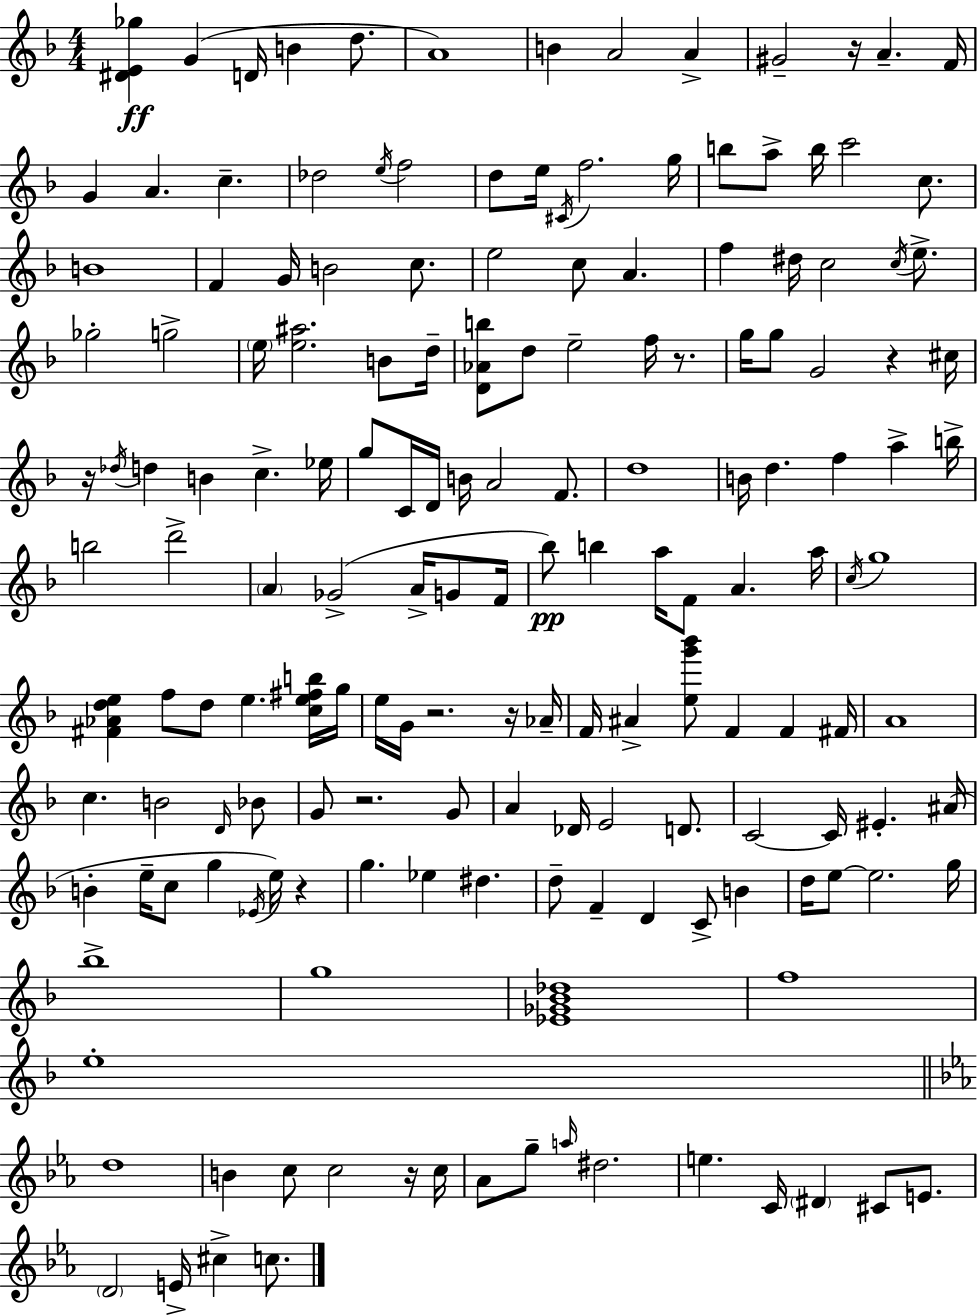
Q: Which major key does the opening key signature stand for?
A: F major